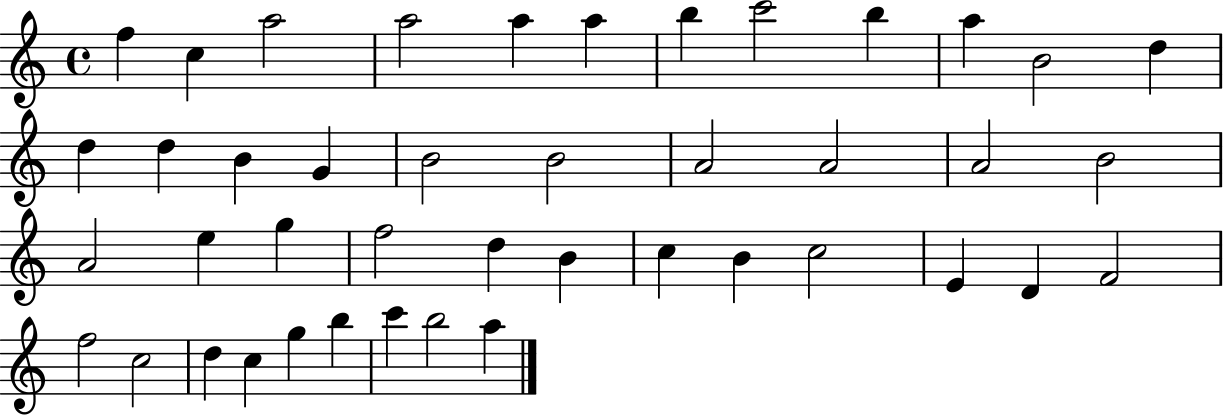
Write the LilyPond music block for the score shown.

{
  \clef treble
  \time 4/4
  \defaultTimeSignature
  \key c \major
  f''4 c''4 a''2 | a''2 a''4 a''4 | b''4 c'''2 b''4 | a''4 b'2 d''4 | \break d''4 d''4 b'4 g'4 | b'2 b'2 | a'2 a'2 | a'2 b'2 | \break a'2 e''4 g''4 | f''2 d''4 b'4 | c''4 b'4 c''2 | e'4 d'4 f'2 | \break f''2 c''2 | d''4 c''4 g''4 b''4 | c'''4 b''2 a''4 | \bar "|."
}